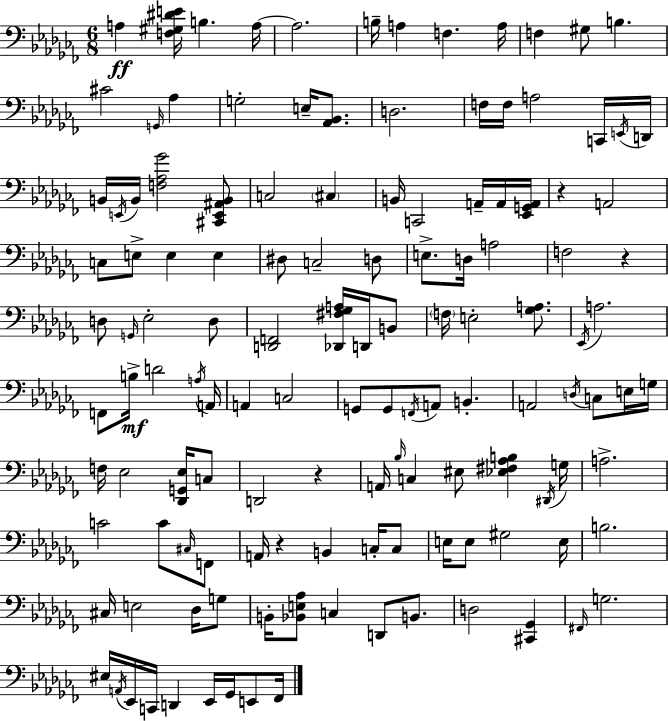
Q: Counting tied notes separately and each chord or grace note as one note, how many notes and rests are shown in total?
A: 131